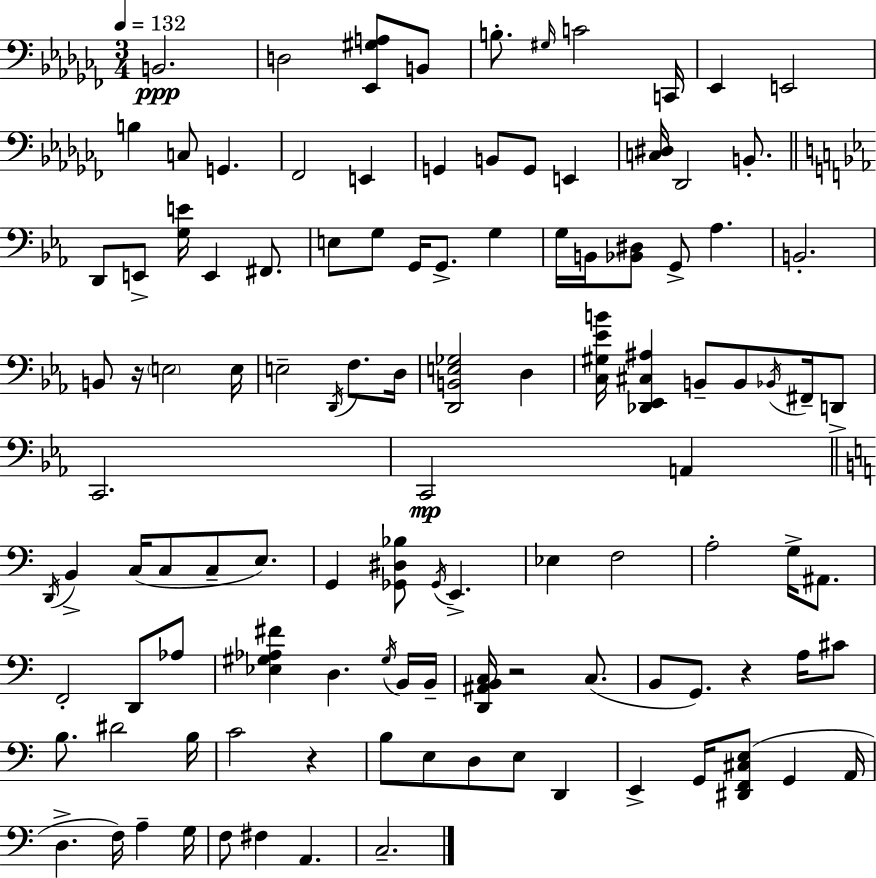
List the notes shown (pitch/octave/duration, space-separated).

B2/h. D3/h [Eb2,G#3,A3]/e B2/e B3/e. {G#3/s} C4/h C2/s Eb2/q E2/h B3/q C3/e G2/q. Fb2/h E2/q G2/q B2/e G2/e E2/q [C3,D#3]/s Db2/h B2/e. D2/e E2/e [G3,E4]/s E2/q F#2/e. E3/e G3/e G2/s G2/e. G3/q G3/s B2/s [Bb2,D#3]/e G2/e Ab3/q. B2/h. B2/e R/s E3/h E3/s E3/h {D2/s} F3/e. D3/s [D2,B2,E3,Gb3]/h D3/q [C3,G#3,Eb4,B4]/s [Db2,Eb2,C#3,A#3]/q B2/e B2/e {Bb2/s} F#2/s D2/e C2/h. C2/h A2/q {D2/s} B2/q C3/s C3/e C3/e E3/e. G2/q [Gb2,D#3,Bb3]/e {Gb2/s} E2/q. Eb3/q F3/h A3/h G3/s A#2/e. F2/h D2/e Ab3/e [Eb3,G#3,Ab3,F#4]/q D3/q. {G#3/s} B2/s B2/s [D2,A#2,B2,C3]/s R/h C3/e. B2/e G2/e. R/q A3/s C#4/e B3/e. D#4/h B3/s C4/h R/q B3/e E3/e D3/e E3/e D2/q E2/q G2/s [D#2,F2,C#3,E3]/e G2/q A2/s D3/q. F3/s A3/q G3/s F3/e F#3/q A2/q. C3/h.